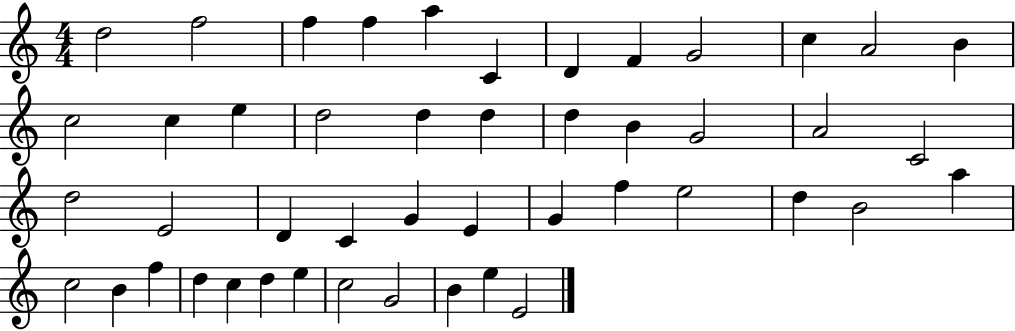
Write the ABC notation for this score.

X:1
T:
M:4/4
L:1/8
K:C
d4 f4 | f2 f2 a2 C2 | D2 F2 G4 | c2 A4 B2 |
c4 c2 e2 | d4 d2 d2 | d2 B2 G4 | A4 C4 |
d4 E4 | D2 C2 G2 E2 | G2 f2 e4 | d2 B4 a2 |
c4 B2 f2 | d2 c2 d2 e2 | c4 G4 | B2 e2 E4 |]